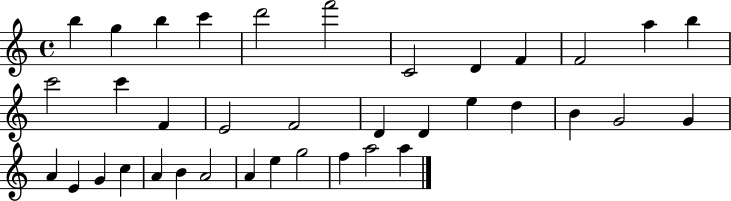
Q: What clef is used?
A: treble